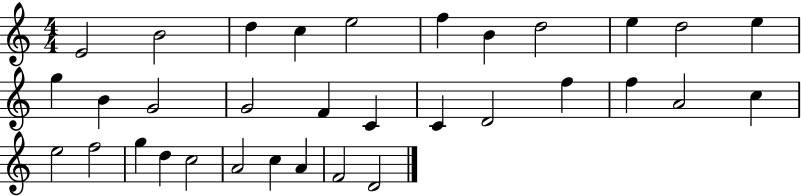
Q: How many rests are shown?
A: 0